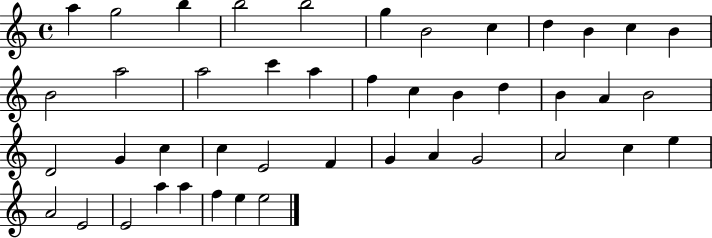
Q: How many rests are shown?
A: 0